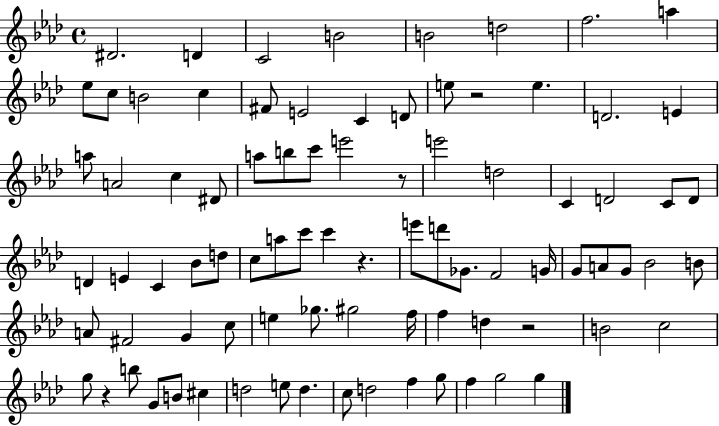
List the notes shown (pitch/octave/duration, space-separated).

D#4/h. D4/q C4/h B4/h B4/h D5/h F5/h. A5/q Eb5/e C5/e B4/h C5/q F#4/e E4/h C4/q D4/e E5/e R/h E5/q. D4/h. E4/q A5/e A4/h C5/q D#4/e A5/e B5/e C6/e E6/h R/e E6/h D5/h C4/q D4/h C4/e D4/e D4/q E4/q C4/q Bb4/e D5/e C5/e A5/e C6/e C6/q R/q. E6/e D6/e Gb4/e. F4/h G4/s G4/e A4/e G4/e Bb4/h B4/e A4/e F#4/h G4/q C5/e E5/q Gb5/e. G#5/h F5/s F5/q D5/q R/h B4/h C5/h G5/e R/q B5/e G4/e B4/e C#5/q D5/h E5/e D5/q. C5/e D5/h F5/q G5/e F5/q G5/h G5/q